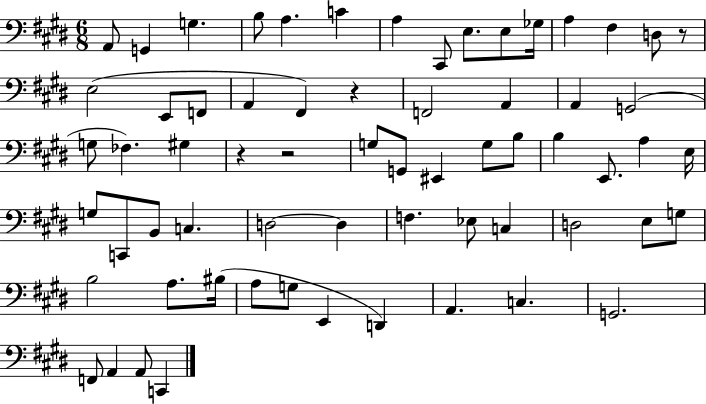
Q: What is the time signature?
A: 6/8